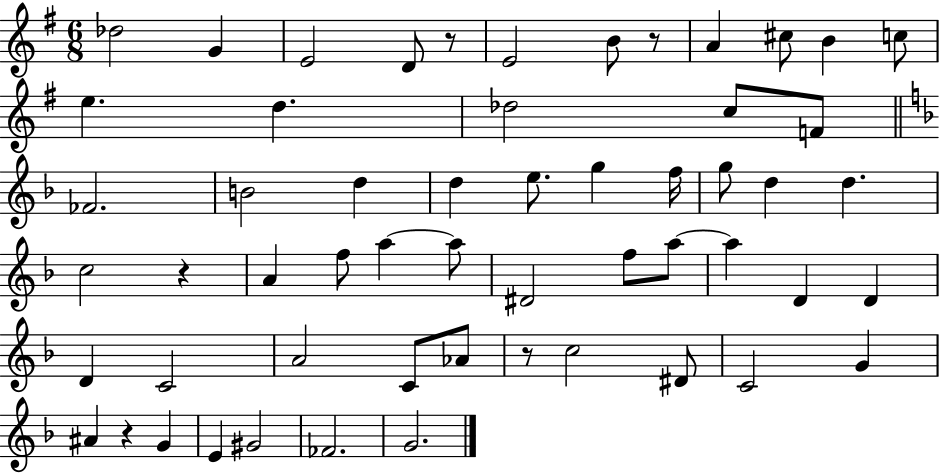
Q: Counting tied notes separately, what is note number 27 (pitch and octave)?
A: A4